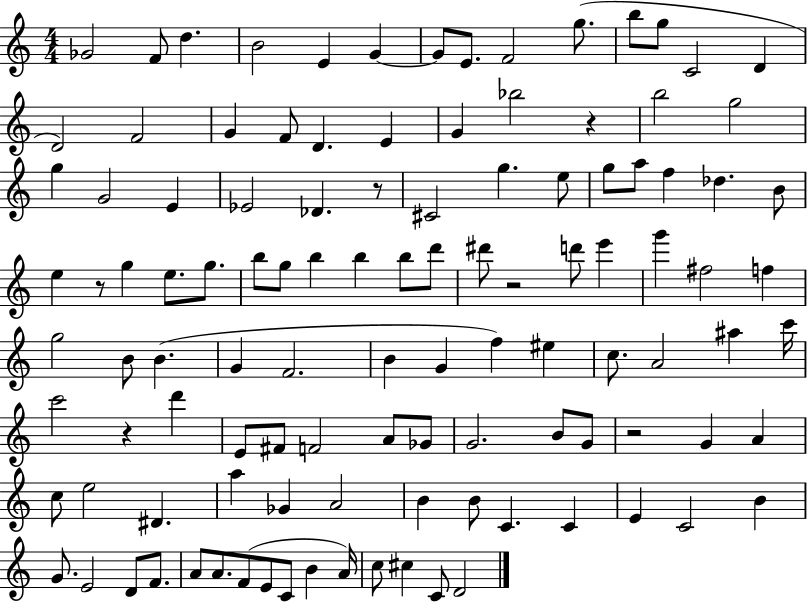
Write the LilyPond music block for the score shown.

{
  \clef treble
  \numericTimeSignature
  \time 4/4
  \key c \major
  ges'2 f'8 d''4. | b'2 e'4 g'4~ | g'8 e'8. f'2 g''8.( | b''8 g''8 c'2 d'4 | \break d'2) f'2 | g'4 f'8 d'4. e'4 | g'4 bes''2 r4 | b''2 g''2 | \break g''4 g'2 e'4 | ees'2 des'4. r8 | cis'2 g''4. e''8 | g''8 a''8 f''4 des''4. b'8 | \break e''4 r8 g''4 e''8. g''8. | b''8 g''8 b''4 b''4 b''8 d'''8 | dis'''8 r2 d'''8 e'''4 | g'''4 fis''2 f''4 | \break g''2 b'8 b'4.( | g'4 f'2. | b'4 g'4 f''4) eis''4 | c''8. a'2 ais''4 c'''16 | \break c'''2 r4 d'''4 | e'8 fis'8 f'2 a'8 ges'8 | g'2. b'8 g'8 | r2 g'4 a'4 | \break c''8 e''2 dis'4. | a''4 ges'4 a'2 | b'4 b'8 c'4. c'4 | e'4 c'2 b'4 | \break g'8. e'2 d'8 f'8. | a'8 a'8. f'8( e'8 c'8 b'4 a'16) | c''8 cis''4 c'8 d'2 | \bar "|."
}